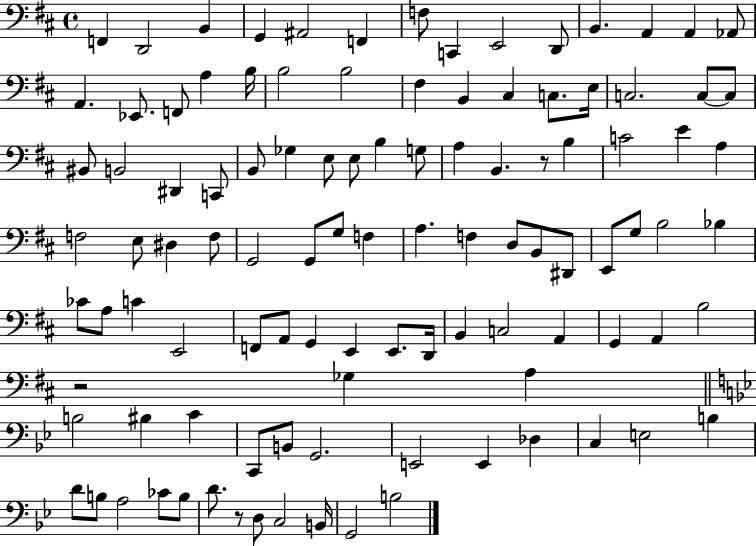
X:1
T:
M:C
L:1/8
K:D clef=bass
=F,,2 D,,4 B,,2 | G,,2 ^A,,4 =F,,2 | =F, =C,,2 E,,4 D,, | B,,3 A,,2 A,,2 _A,, |
A,,3 _E,,3/2 =F,, A,2 B,/2 | B,4 B,4 | F,2 B,,2 C,2 =C,3/2 E,/2 | =C,6 =C,- =C, |
^B,, =B,,4 ^D,,2 =C,, | B,, _G,2 E, E, B,2 =G, | A,2 B,,3 z B,2 | =C4 E2 A,2 |
=F,4 E, ^D,2 =F, | G,,4 G,, G, =F,2 | A,3 =F,2 D, B,, ^D,, | E,, G, B,4 _B,2 |
_C A, =C2 E,,4 | =F,, A,, G,,2 E,,2 E,,3/2 D,,/2 | B,,2 =C,4 A,,2 | G,,2 A,,2 B,4 |
z4 _G,2 A,2 ||
K:Bb clef=bass
=B,4 ^B,2 C2 | C,, =B,, G,,6 | =E,,4 =E,,2 _D,2 | C,2 =E,4 =B,2 |
D =B, A,4 _C =B, | D3/2 z D, C,4 =B,,/2 | G,,4 =B,4 |]